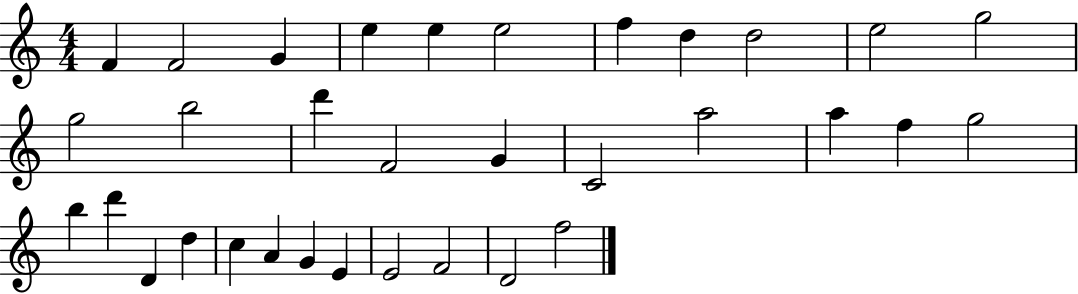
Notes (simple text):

F4/q F4/h G4/q E5/q E5/q E5/h F5/q D5/q D5/h E5/h G5/h G5/h B5/h D6/q F4/h G4/q C4/h A5/h A5/q F5/q G5/h B5/q D6/q D4/q D5/q C5/q A4/q G4/q E4/q E4/h F4/h D4/h F5/h